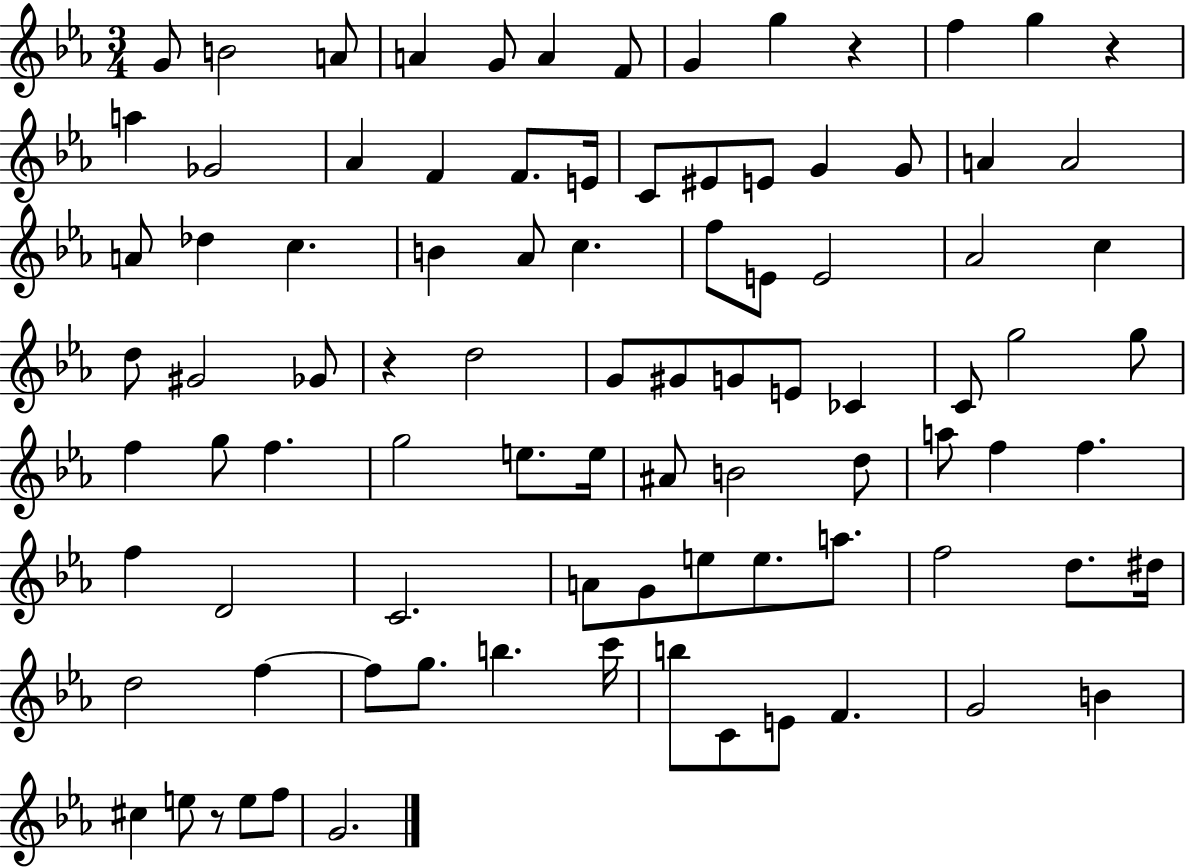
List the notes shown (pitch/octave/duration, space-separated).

G4/e B4/h A4/e A4/q G4/e A4/q F4/e G4/q G5/q R/q F5/q G5/q R/q A5/q Gb4/h Ab4/q F4/q F4/e. E4/s C4/e E#4/e E4/e G4/q G4/e A4/q A4/h A4/e Db5/q C5/q. B4/q Ab4/e C5/q. F5/e E4/e E4/h Ab4/h C5/q D5/e G#4/h Gb4/e R/q D5/h G4/e G#4/e G4/e E4/e Cb4/q C4/e G5/h G5/e F5/q G5/e F5/q. G5/h E5/e. E5/s A#4/e B4/h D5/e A5/e F5/q F5/q. F5/q D4/h C4/h. A4/e G4/e E5/e E5/e. A5/e. F5/h D5/e. D#5/s D5/h F5/q F5/e G5/e. B5/q. C6/s B5/e C4/e E4/e F4/q. G4/h B4/q C#5/q E5/e R/e E5/e F5/e G4/h.